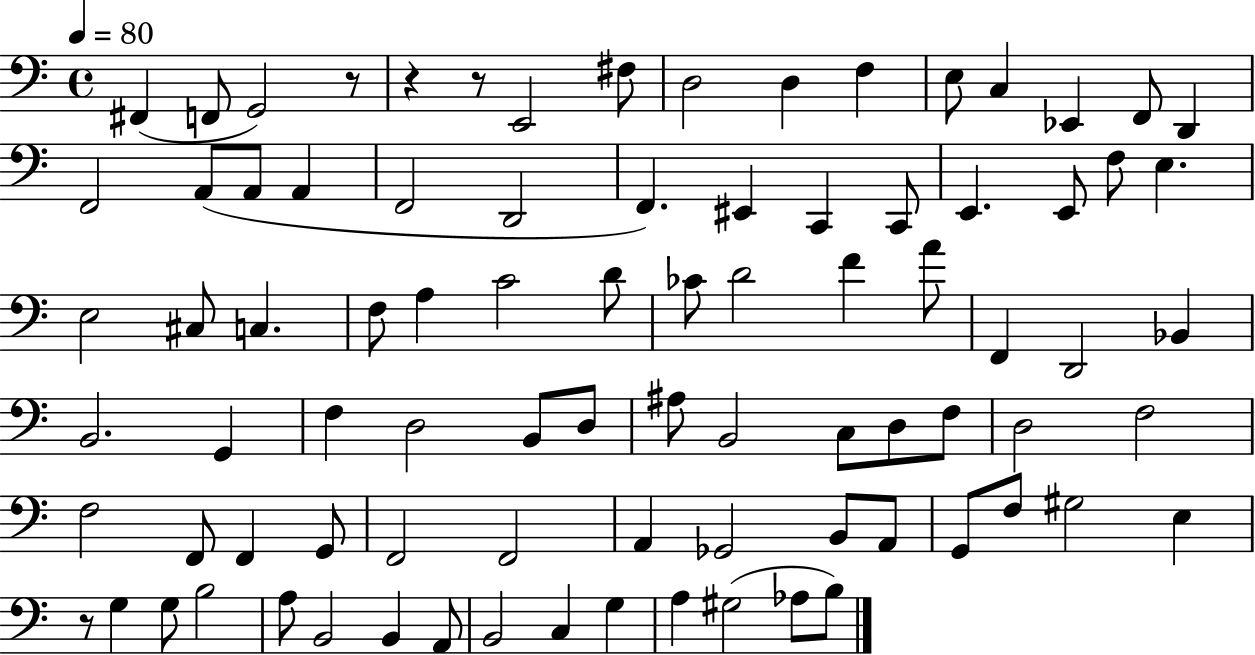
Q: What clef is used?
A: bass